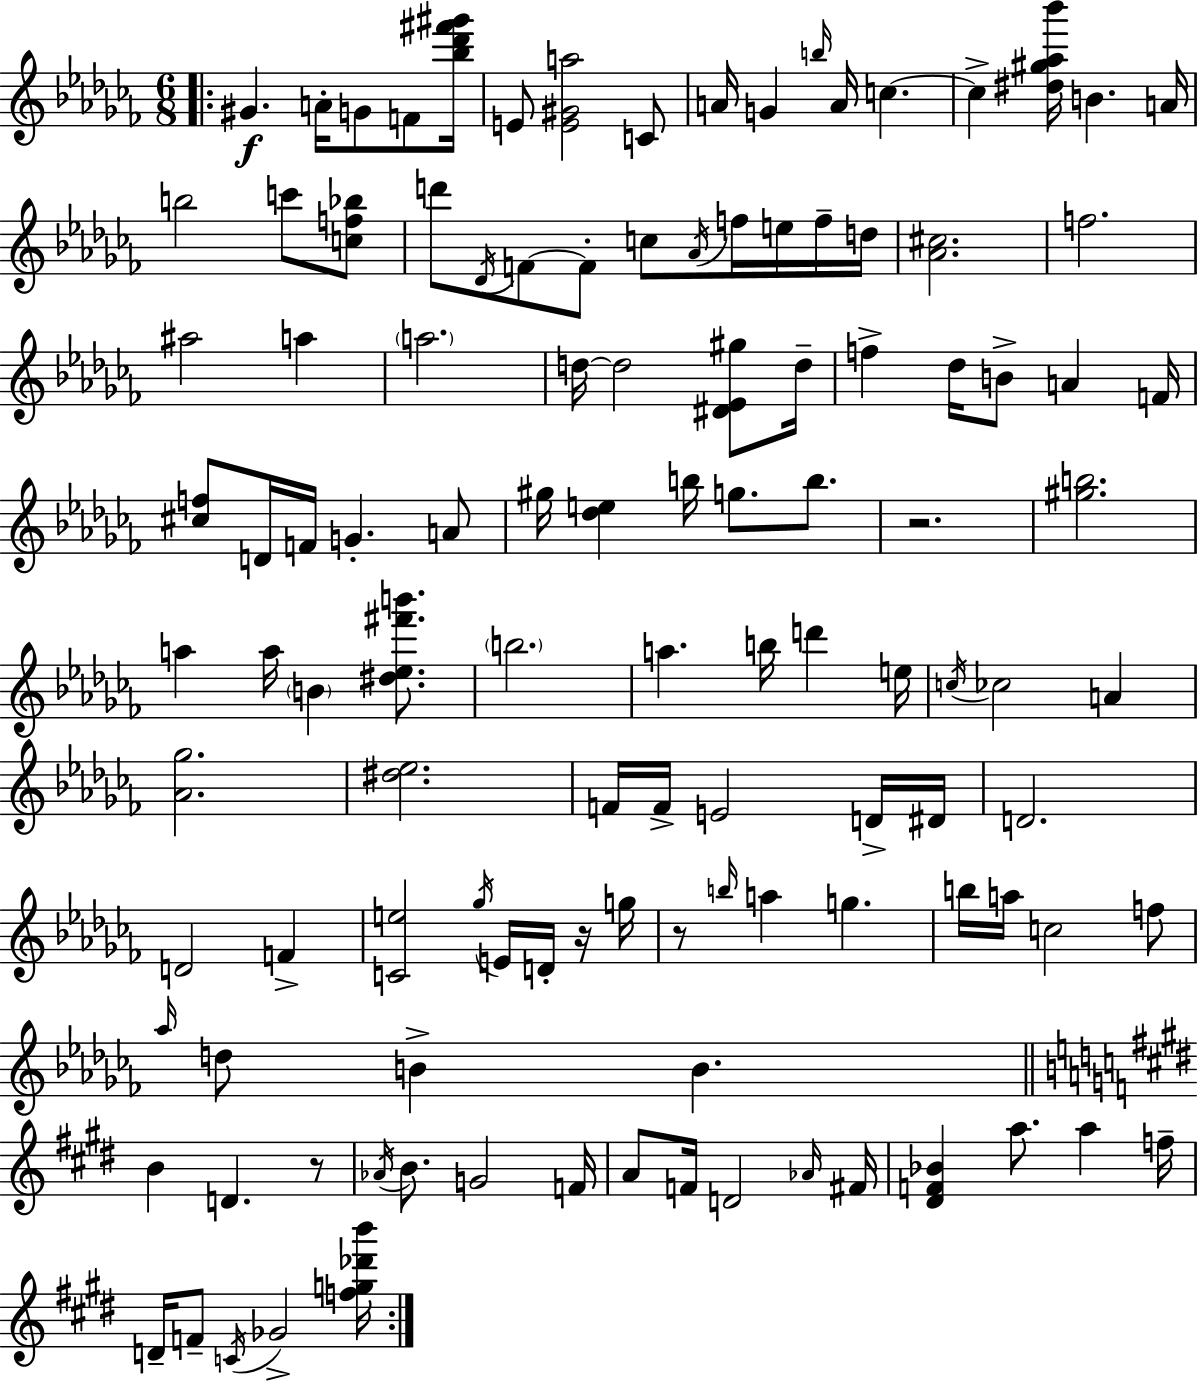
G#4/q. A4/s G4/e F4/e [Bb5,Db6,F#6,G#6]/s E4/e [E4,G#4,A5]/h C4/e A4/s G4/q {B5/s} A4/s C5/q. C5/q [D#5,G#5,Ab5,Bb6]/s B4/q. A4/s B5/h C6/e [C5,F5,Bb5]/e D6/e {Db4/s} F4/e F4/e C5/e {Ab4/s} F5/s E5/s F5/s D5/s [Ab4,C#5]/h. F5/h. A#5/h A5/q A5/h. D5/s D5/h [D#4,Eb4,G#5]/e D5/s F5/q Db5/s B4/e A4/q F4/s [C#5,F5]/e D4/s F4/s G4/q. A4/e G#5/s [Db5,E5]/q B5/s G5/e. B5/e. R/h. [G#5,B5]/h. A5/q A5/s B4/q [D#5,Eb5,F#6,B6]/e. B5/h. A5/q. B5/s D6/q E5/s {C5/s} Cb5/h A4/q [Ab4,Gb5]/h. [D#5,Eb5]/h. F4/s F4/s E4/h D4/s D#4/s D4/h. D4/h F4/q [C4,E5]/h {Gb5/s} E4/s D4/s R/s G5/s R/e {B5/s} A5/q G5/q. B5/s A5/s C5/h F5/e {Ab5/s} D5/e B4/q B4/q. B4/q D4/q. R/e {Ab4/s} B4/e. G4/h F4/s A4/e F4/s D4/h {Ab4/s} F#4/s [D#4,F4,Bb4]/q A5/e. A5/q F5/s D4/s F4/e {C4/s} Gb4/h [F5,G5,Db6,B6]/s